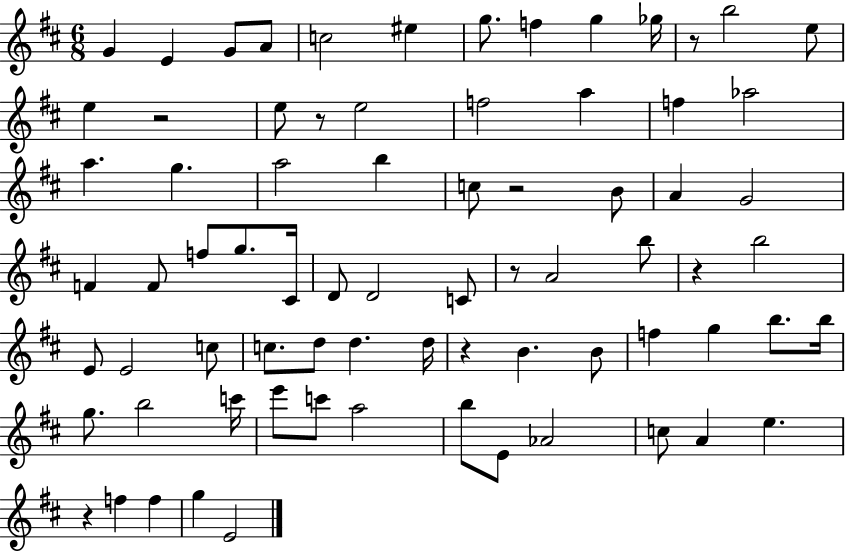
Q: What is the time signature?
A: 6/8